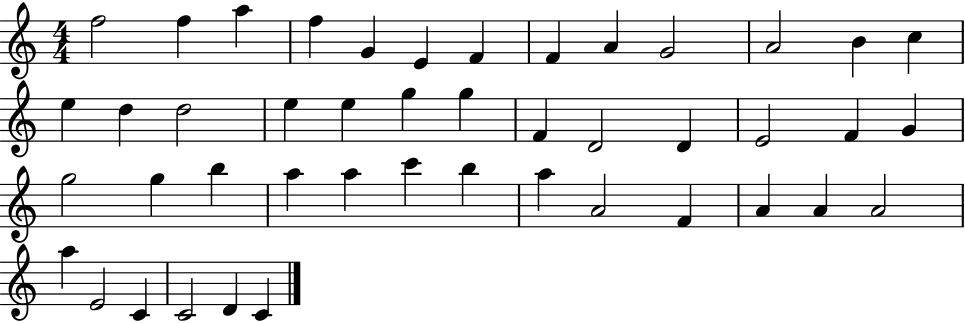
X:1
T:
M:4/4
L:1/8
K:C
f4 f2 a2 | f2 G2 E2 F2 | F2 A2 G4 | A4 B2 c2 |
e2 d2 d4 | e2 e2 g2 g2 | F2 D4 D2 | E4 F2 G2 |
g4 g2 b2 | a2 a2 c'2 b2 | a2 A4 F2 | A2 A2 A4 |
a2 E4 C2 | C4 D2 C2 |]